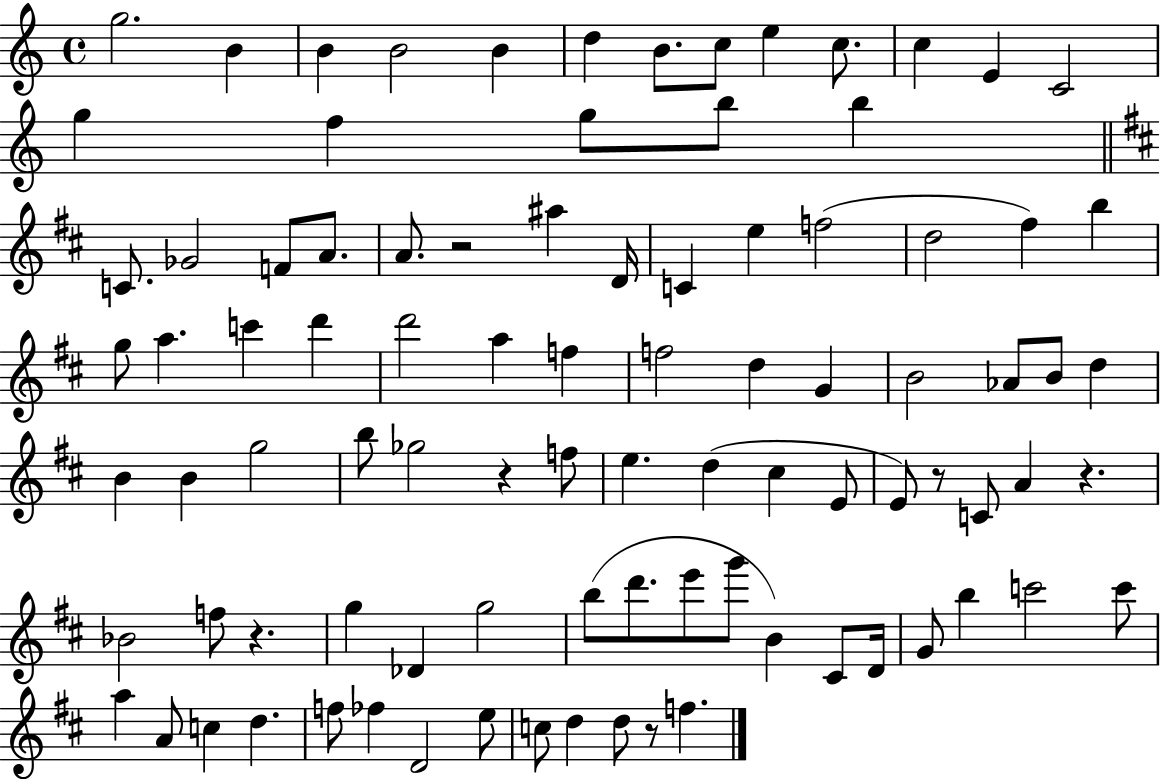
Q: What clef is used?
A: treble